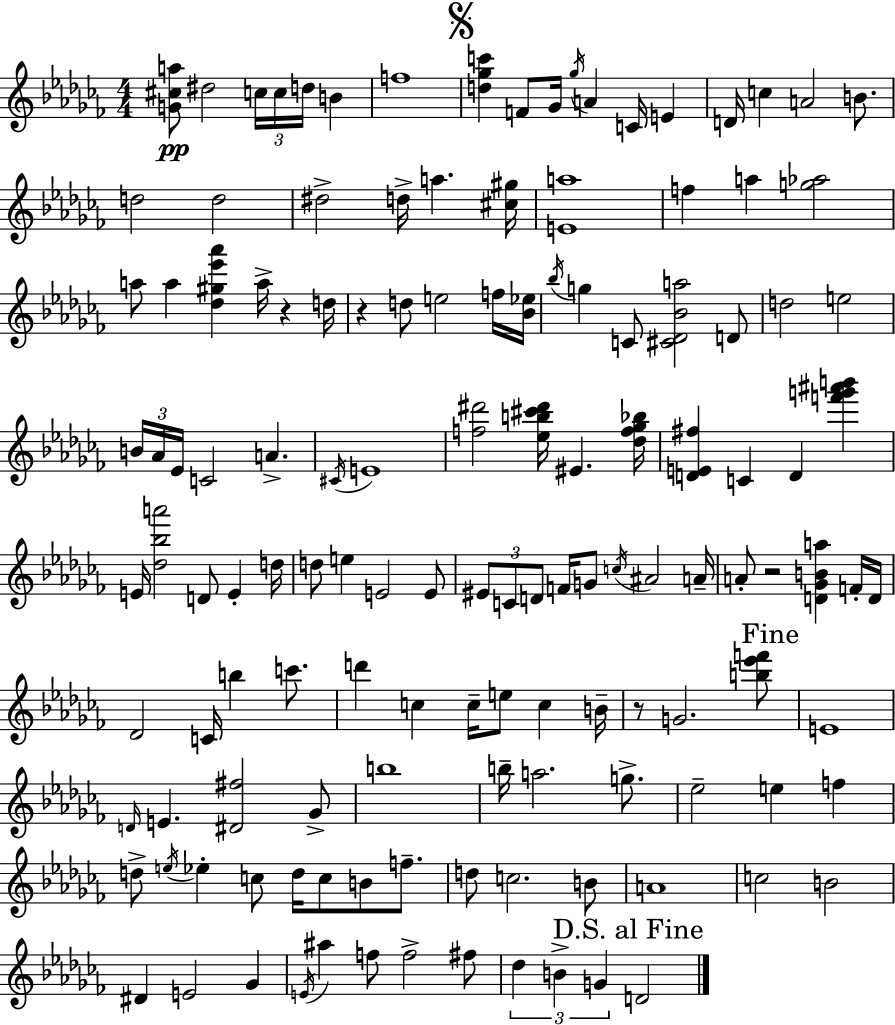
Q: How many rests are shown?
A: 4